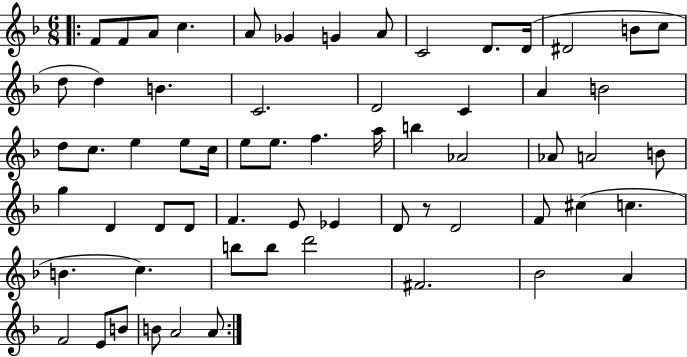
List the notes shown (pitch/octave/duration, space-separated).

F4/e F4/e A4/e C5/q. A4/e Gb4/q G4/q A4/e C4/h D4/e. D4/s D#4/h B4/e C5/e D5/e D5/q B4/q. C4/h. D4/h C4/q A4/q B4/h D5/e C5/e. E5/q E5/e C5/s E5/e E5/e. F5/q. A5/s B5/q Ab4/h Ab4/e A4/h B4/e G5/q D4/q D4/e D4/e F4/q. E4/e Eb4/q D4/e R/e D4/h F4/e C#5/q C5/q. B4/q. C5/q. B5/e B5/e D6/h F#4/h. Bb4/h A4/q F4/h E4/e B4/e B4/e A4/h A4/e